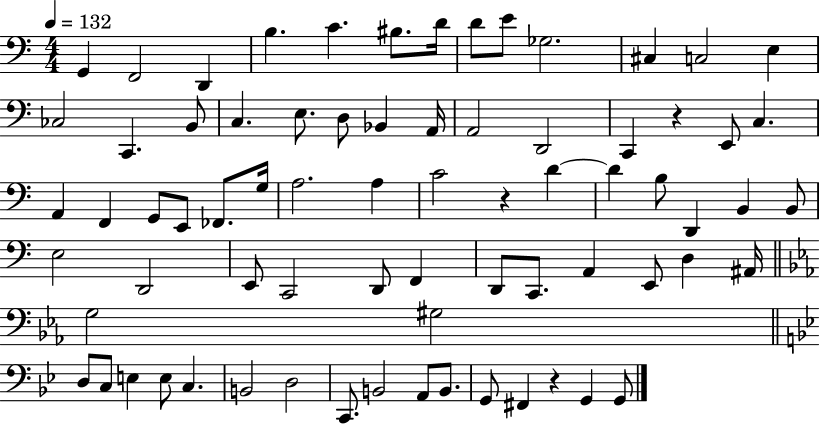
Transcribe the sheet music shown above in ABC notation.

X:1
T:
M:4/4
L:1/8
Q:1/4=132
K:C clef=bass
G,,2 F,,4 D,,2 | B,3 C3 ^B,3/2 D/2 | D E _G,6 | ^C,2 =C,4 E,2 |
_C,4 =C,,3 B,, | C,3 E,3/2 D, _B,,2 A,,/2 | A,,4 D,,4 | C,,2 z2 E,, C,3 |
A,,2 F,,2 G,, E,, _F,,3/2 G,/2 | A,6 A,2 | C4 z2 D2- | D2 B, D,,2 B,,2 B,, |
E,4 D,,4 | E,, C,,4 D,, F,,2 | D,, C,,3/2 A,,2 E,, D,2 ^A,,/2 ||
K:Eb clef=bass
G,4 ^G,4 ||
K:Bb clef=bass
D, C, =E,2 =E, C,3 | =B,,4 D,4 | C,,3/2 =B,,4 A,, =B,,3/2 | G,, ^F,,2 z2 G,,2 G,, |]